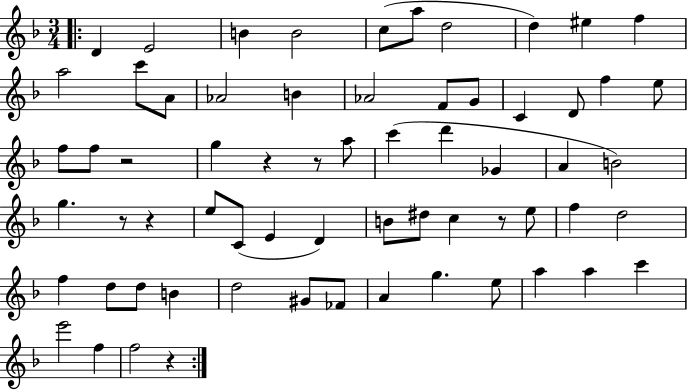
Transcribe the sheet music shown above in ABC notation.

X:1
T:
M:3/4
L:1/8
K:F
|: D2 E4 | =B2 =B4 | (c a d4 | d2) ^e2 f2 |
a4 c' A | _A4 =B2 | _A4 F G | C2 D f2 e |
f f z4 | g2 z2 z a | (c'2 d'2 _G2 | A2 =B4) |
g3 z z2 | e (C E2 D2) | =B ^d c2 z e | f2 d4 |
f2 d d =B2 | d4 ^G _F | A2 g3 e | a2 a2 c'2 |
e'4 f2 | f4 z2 :|